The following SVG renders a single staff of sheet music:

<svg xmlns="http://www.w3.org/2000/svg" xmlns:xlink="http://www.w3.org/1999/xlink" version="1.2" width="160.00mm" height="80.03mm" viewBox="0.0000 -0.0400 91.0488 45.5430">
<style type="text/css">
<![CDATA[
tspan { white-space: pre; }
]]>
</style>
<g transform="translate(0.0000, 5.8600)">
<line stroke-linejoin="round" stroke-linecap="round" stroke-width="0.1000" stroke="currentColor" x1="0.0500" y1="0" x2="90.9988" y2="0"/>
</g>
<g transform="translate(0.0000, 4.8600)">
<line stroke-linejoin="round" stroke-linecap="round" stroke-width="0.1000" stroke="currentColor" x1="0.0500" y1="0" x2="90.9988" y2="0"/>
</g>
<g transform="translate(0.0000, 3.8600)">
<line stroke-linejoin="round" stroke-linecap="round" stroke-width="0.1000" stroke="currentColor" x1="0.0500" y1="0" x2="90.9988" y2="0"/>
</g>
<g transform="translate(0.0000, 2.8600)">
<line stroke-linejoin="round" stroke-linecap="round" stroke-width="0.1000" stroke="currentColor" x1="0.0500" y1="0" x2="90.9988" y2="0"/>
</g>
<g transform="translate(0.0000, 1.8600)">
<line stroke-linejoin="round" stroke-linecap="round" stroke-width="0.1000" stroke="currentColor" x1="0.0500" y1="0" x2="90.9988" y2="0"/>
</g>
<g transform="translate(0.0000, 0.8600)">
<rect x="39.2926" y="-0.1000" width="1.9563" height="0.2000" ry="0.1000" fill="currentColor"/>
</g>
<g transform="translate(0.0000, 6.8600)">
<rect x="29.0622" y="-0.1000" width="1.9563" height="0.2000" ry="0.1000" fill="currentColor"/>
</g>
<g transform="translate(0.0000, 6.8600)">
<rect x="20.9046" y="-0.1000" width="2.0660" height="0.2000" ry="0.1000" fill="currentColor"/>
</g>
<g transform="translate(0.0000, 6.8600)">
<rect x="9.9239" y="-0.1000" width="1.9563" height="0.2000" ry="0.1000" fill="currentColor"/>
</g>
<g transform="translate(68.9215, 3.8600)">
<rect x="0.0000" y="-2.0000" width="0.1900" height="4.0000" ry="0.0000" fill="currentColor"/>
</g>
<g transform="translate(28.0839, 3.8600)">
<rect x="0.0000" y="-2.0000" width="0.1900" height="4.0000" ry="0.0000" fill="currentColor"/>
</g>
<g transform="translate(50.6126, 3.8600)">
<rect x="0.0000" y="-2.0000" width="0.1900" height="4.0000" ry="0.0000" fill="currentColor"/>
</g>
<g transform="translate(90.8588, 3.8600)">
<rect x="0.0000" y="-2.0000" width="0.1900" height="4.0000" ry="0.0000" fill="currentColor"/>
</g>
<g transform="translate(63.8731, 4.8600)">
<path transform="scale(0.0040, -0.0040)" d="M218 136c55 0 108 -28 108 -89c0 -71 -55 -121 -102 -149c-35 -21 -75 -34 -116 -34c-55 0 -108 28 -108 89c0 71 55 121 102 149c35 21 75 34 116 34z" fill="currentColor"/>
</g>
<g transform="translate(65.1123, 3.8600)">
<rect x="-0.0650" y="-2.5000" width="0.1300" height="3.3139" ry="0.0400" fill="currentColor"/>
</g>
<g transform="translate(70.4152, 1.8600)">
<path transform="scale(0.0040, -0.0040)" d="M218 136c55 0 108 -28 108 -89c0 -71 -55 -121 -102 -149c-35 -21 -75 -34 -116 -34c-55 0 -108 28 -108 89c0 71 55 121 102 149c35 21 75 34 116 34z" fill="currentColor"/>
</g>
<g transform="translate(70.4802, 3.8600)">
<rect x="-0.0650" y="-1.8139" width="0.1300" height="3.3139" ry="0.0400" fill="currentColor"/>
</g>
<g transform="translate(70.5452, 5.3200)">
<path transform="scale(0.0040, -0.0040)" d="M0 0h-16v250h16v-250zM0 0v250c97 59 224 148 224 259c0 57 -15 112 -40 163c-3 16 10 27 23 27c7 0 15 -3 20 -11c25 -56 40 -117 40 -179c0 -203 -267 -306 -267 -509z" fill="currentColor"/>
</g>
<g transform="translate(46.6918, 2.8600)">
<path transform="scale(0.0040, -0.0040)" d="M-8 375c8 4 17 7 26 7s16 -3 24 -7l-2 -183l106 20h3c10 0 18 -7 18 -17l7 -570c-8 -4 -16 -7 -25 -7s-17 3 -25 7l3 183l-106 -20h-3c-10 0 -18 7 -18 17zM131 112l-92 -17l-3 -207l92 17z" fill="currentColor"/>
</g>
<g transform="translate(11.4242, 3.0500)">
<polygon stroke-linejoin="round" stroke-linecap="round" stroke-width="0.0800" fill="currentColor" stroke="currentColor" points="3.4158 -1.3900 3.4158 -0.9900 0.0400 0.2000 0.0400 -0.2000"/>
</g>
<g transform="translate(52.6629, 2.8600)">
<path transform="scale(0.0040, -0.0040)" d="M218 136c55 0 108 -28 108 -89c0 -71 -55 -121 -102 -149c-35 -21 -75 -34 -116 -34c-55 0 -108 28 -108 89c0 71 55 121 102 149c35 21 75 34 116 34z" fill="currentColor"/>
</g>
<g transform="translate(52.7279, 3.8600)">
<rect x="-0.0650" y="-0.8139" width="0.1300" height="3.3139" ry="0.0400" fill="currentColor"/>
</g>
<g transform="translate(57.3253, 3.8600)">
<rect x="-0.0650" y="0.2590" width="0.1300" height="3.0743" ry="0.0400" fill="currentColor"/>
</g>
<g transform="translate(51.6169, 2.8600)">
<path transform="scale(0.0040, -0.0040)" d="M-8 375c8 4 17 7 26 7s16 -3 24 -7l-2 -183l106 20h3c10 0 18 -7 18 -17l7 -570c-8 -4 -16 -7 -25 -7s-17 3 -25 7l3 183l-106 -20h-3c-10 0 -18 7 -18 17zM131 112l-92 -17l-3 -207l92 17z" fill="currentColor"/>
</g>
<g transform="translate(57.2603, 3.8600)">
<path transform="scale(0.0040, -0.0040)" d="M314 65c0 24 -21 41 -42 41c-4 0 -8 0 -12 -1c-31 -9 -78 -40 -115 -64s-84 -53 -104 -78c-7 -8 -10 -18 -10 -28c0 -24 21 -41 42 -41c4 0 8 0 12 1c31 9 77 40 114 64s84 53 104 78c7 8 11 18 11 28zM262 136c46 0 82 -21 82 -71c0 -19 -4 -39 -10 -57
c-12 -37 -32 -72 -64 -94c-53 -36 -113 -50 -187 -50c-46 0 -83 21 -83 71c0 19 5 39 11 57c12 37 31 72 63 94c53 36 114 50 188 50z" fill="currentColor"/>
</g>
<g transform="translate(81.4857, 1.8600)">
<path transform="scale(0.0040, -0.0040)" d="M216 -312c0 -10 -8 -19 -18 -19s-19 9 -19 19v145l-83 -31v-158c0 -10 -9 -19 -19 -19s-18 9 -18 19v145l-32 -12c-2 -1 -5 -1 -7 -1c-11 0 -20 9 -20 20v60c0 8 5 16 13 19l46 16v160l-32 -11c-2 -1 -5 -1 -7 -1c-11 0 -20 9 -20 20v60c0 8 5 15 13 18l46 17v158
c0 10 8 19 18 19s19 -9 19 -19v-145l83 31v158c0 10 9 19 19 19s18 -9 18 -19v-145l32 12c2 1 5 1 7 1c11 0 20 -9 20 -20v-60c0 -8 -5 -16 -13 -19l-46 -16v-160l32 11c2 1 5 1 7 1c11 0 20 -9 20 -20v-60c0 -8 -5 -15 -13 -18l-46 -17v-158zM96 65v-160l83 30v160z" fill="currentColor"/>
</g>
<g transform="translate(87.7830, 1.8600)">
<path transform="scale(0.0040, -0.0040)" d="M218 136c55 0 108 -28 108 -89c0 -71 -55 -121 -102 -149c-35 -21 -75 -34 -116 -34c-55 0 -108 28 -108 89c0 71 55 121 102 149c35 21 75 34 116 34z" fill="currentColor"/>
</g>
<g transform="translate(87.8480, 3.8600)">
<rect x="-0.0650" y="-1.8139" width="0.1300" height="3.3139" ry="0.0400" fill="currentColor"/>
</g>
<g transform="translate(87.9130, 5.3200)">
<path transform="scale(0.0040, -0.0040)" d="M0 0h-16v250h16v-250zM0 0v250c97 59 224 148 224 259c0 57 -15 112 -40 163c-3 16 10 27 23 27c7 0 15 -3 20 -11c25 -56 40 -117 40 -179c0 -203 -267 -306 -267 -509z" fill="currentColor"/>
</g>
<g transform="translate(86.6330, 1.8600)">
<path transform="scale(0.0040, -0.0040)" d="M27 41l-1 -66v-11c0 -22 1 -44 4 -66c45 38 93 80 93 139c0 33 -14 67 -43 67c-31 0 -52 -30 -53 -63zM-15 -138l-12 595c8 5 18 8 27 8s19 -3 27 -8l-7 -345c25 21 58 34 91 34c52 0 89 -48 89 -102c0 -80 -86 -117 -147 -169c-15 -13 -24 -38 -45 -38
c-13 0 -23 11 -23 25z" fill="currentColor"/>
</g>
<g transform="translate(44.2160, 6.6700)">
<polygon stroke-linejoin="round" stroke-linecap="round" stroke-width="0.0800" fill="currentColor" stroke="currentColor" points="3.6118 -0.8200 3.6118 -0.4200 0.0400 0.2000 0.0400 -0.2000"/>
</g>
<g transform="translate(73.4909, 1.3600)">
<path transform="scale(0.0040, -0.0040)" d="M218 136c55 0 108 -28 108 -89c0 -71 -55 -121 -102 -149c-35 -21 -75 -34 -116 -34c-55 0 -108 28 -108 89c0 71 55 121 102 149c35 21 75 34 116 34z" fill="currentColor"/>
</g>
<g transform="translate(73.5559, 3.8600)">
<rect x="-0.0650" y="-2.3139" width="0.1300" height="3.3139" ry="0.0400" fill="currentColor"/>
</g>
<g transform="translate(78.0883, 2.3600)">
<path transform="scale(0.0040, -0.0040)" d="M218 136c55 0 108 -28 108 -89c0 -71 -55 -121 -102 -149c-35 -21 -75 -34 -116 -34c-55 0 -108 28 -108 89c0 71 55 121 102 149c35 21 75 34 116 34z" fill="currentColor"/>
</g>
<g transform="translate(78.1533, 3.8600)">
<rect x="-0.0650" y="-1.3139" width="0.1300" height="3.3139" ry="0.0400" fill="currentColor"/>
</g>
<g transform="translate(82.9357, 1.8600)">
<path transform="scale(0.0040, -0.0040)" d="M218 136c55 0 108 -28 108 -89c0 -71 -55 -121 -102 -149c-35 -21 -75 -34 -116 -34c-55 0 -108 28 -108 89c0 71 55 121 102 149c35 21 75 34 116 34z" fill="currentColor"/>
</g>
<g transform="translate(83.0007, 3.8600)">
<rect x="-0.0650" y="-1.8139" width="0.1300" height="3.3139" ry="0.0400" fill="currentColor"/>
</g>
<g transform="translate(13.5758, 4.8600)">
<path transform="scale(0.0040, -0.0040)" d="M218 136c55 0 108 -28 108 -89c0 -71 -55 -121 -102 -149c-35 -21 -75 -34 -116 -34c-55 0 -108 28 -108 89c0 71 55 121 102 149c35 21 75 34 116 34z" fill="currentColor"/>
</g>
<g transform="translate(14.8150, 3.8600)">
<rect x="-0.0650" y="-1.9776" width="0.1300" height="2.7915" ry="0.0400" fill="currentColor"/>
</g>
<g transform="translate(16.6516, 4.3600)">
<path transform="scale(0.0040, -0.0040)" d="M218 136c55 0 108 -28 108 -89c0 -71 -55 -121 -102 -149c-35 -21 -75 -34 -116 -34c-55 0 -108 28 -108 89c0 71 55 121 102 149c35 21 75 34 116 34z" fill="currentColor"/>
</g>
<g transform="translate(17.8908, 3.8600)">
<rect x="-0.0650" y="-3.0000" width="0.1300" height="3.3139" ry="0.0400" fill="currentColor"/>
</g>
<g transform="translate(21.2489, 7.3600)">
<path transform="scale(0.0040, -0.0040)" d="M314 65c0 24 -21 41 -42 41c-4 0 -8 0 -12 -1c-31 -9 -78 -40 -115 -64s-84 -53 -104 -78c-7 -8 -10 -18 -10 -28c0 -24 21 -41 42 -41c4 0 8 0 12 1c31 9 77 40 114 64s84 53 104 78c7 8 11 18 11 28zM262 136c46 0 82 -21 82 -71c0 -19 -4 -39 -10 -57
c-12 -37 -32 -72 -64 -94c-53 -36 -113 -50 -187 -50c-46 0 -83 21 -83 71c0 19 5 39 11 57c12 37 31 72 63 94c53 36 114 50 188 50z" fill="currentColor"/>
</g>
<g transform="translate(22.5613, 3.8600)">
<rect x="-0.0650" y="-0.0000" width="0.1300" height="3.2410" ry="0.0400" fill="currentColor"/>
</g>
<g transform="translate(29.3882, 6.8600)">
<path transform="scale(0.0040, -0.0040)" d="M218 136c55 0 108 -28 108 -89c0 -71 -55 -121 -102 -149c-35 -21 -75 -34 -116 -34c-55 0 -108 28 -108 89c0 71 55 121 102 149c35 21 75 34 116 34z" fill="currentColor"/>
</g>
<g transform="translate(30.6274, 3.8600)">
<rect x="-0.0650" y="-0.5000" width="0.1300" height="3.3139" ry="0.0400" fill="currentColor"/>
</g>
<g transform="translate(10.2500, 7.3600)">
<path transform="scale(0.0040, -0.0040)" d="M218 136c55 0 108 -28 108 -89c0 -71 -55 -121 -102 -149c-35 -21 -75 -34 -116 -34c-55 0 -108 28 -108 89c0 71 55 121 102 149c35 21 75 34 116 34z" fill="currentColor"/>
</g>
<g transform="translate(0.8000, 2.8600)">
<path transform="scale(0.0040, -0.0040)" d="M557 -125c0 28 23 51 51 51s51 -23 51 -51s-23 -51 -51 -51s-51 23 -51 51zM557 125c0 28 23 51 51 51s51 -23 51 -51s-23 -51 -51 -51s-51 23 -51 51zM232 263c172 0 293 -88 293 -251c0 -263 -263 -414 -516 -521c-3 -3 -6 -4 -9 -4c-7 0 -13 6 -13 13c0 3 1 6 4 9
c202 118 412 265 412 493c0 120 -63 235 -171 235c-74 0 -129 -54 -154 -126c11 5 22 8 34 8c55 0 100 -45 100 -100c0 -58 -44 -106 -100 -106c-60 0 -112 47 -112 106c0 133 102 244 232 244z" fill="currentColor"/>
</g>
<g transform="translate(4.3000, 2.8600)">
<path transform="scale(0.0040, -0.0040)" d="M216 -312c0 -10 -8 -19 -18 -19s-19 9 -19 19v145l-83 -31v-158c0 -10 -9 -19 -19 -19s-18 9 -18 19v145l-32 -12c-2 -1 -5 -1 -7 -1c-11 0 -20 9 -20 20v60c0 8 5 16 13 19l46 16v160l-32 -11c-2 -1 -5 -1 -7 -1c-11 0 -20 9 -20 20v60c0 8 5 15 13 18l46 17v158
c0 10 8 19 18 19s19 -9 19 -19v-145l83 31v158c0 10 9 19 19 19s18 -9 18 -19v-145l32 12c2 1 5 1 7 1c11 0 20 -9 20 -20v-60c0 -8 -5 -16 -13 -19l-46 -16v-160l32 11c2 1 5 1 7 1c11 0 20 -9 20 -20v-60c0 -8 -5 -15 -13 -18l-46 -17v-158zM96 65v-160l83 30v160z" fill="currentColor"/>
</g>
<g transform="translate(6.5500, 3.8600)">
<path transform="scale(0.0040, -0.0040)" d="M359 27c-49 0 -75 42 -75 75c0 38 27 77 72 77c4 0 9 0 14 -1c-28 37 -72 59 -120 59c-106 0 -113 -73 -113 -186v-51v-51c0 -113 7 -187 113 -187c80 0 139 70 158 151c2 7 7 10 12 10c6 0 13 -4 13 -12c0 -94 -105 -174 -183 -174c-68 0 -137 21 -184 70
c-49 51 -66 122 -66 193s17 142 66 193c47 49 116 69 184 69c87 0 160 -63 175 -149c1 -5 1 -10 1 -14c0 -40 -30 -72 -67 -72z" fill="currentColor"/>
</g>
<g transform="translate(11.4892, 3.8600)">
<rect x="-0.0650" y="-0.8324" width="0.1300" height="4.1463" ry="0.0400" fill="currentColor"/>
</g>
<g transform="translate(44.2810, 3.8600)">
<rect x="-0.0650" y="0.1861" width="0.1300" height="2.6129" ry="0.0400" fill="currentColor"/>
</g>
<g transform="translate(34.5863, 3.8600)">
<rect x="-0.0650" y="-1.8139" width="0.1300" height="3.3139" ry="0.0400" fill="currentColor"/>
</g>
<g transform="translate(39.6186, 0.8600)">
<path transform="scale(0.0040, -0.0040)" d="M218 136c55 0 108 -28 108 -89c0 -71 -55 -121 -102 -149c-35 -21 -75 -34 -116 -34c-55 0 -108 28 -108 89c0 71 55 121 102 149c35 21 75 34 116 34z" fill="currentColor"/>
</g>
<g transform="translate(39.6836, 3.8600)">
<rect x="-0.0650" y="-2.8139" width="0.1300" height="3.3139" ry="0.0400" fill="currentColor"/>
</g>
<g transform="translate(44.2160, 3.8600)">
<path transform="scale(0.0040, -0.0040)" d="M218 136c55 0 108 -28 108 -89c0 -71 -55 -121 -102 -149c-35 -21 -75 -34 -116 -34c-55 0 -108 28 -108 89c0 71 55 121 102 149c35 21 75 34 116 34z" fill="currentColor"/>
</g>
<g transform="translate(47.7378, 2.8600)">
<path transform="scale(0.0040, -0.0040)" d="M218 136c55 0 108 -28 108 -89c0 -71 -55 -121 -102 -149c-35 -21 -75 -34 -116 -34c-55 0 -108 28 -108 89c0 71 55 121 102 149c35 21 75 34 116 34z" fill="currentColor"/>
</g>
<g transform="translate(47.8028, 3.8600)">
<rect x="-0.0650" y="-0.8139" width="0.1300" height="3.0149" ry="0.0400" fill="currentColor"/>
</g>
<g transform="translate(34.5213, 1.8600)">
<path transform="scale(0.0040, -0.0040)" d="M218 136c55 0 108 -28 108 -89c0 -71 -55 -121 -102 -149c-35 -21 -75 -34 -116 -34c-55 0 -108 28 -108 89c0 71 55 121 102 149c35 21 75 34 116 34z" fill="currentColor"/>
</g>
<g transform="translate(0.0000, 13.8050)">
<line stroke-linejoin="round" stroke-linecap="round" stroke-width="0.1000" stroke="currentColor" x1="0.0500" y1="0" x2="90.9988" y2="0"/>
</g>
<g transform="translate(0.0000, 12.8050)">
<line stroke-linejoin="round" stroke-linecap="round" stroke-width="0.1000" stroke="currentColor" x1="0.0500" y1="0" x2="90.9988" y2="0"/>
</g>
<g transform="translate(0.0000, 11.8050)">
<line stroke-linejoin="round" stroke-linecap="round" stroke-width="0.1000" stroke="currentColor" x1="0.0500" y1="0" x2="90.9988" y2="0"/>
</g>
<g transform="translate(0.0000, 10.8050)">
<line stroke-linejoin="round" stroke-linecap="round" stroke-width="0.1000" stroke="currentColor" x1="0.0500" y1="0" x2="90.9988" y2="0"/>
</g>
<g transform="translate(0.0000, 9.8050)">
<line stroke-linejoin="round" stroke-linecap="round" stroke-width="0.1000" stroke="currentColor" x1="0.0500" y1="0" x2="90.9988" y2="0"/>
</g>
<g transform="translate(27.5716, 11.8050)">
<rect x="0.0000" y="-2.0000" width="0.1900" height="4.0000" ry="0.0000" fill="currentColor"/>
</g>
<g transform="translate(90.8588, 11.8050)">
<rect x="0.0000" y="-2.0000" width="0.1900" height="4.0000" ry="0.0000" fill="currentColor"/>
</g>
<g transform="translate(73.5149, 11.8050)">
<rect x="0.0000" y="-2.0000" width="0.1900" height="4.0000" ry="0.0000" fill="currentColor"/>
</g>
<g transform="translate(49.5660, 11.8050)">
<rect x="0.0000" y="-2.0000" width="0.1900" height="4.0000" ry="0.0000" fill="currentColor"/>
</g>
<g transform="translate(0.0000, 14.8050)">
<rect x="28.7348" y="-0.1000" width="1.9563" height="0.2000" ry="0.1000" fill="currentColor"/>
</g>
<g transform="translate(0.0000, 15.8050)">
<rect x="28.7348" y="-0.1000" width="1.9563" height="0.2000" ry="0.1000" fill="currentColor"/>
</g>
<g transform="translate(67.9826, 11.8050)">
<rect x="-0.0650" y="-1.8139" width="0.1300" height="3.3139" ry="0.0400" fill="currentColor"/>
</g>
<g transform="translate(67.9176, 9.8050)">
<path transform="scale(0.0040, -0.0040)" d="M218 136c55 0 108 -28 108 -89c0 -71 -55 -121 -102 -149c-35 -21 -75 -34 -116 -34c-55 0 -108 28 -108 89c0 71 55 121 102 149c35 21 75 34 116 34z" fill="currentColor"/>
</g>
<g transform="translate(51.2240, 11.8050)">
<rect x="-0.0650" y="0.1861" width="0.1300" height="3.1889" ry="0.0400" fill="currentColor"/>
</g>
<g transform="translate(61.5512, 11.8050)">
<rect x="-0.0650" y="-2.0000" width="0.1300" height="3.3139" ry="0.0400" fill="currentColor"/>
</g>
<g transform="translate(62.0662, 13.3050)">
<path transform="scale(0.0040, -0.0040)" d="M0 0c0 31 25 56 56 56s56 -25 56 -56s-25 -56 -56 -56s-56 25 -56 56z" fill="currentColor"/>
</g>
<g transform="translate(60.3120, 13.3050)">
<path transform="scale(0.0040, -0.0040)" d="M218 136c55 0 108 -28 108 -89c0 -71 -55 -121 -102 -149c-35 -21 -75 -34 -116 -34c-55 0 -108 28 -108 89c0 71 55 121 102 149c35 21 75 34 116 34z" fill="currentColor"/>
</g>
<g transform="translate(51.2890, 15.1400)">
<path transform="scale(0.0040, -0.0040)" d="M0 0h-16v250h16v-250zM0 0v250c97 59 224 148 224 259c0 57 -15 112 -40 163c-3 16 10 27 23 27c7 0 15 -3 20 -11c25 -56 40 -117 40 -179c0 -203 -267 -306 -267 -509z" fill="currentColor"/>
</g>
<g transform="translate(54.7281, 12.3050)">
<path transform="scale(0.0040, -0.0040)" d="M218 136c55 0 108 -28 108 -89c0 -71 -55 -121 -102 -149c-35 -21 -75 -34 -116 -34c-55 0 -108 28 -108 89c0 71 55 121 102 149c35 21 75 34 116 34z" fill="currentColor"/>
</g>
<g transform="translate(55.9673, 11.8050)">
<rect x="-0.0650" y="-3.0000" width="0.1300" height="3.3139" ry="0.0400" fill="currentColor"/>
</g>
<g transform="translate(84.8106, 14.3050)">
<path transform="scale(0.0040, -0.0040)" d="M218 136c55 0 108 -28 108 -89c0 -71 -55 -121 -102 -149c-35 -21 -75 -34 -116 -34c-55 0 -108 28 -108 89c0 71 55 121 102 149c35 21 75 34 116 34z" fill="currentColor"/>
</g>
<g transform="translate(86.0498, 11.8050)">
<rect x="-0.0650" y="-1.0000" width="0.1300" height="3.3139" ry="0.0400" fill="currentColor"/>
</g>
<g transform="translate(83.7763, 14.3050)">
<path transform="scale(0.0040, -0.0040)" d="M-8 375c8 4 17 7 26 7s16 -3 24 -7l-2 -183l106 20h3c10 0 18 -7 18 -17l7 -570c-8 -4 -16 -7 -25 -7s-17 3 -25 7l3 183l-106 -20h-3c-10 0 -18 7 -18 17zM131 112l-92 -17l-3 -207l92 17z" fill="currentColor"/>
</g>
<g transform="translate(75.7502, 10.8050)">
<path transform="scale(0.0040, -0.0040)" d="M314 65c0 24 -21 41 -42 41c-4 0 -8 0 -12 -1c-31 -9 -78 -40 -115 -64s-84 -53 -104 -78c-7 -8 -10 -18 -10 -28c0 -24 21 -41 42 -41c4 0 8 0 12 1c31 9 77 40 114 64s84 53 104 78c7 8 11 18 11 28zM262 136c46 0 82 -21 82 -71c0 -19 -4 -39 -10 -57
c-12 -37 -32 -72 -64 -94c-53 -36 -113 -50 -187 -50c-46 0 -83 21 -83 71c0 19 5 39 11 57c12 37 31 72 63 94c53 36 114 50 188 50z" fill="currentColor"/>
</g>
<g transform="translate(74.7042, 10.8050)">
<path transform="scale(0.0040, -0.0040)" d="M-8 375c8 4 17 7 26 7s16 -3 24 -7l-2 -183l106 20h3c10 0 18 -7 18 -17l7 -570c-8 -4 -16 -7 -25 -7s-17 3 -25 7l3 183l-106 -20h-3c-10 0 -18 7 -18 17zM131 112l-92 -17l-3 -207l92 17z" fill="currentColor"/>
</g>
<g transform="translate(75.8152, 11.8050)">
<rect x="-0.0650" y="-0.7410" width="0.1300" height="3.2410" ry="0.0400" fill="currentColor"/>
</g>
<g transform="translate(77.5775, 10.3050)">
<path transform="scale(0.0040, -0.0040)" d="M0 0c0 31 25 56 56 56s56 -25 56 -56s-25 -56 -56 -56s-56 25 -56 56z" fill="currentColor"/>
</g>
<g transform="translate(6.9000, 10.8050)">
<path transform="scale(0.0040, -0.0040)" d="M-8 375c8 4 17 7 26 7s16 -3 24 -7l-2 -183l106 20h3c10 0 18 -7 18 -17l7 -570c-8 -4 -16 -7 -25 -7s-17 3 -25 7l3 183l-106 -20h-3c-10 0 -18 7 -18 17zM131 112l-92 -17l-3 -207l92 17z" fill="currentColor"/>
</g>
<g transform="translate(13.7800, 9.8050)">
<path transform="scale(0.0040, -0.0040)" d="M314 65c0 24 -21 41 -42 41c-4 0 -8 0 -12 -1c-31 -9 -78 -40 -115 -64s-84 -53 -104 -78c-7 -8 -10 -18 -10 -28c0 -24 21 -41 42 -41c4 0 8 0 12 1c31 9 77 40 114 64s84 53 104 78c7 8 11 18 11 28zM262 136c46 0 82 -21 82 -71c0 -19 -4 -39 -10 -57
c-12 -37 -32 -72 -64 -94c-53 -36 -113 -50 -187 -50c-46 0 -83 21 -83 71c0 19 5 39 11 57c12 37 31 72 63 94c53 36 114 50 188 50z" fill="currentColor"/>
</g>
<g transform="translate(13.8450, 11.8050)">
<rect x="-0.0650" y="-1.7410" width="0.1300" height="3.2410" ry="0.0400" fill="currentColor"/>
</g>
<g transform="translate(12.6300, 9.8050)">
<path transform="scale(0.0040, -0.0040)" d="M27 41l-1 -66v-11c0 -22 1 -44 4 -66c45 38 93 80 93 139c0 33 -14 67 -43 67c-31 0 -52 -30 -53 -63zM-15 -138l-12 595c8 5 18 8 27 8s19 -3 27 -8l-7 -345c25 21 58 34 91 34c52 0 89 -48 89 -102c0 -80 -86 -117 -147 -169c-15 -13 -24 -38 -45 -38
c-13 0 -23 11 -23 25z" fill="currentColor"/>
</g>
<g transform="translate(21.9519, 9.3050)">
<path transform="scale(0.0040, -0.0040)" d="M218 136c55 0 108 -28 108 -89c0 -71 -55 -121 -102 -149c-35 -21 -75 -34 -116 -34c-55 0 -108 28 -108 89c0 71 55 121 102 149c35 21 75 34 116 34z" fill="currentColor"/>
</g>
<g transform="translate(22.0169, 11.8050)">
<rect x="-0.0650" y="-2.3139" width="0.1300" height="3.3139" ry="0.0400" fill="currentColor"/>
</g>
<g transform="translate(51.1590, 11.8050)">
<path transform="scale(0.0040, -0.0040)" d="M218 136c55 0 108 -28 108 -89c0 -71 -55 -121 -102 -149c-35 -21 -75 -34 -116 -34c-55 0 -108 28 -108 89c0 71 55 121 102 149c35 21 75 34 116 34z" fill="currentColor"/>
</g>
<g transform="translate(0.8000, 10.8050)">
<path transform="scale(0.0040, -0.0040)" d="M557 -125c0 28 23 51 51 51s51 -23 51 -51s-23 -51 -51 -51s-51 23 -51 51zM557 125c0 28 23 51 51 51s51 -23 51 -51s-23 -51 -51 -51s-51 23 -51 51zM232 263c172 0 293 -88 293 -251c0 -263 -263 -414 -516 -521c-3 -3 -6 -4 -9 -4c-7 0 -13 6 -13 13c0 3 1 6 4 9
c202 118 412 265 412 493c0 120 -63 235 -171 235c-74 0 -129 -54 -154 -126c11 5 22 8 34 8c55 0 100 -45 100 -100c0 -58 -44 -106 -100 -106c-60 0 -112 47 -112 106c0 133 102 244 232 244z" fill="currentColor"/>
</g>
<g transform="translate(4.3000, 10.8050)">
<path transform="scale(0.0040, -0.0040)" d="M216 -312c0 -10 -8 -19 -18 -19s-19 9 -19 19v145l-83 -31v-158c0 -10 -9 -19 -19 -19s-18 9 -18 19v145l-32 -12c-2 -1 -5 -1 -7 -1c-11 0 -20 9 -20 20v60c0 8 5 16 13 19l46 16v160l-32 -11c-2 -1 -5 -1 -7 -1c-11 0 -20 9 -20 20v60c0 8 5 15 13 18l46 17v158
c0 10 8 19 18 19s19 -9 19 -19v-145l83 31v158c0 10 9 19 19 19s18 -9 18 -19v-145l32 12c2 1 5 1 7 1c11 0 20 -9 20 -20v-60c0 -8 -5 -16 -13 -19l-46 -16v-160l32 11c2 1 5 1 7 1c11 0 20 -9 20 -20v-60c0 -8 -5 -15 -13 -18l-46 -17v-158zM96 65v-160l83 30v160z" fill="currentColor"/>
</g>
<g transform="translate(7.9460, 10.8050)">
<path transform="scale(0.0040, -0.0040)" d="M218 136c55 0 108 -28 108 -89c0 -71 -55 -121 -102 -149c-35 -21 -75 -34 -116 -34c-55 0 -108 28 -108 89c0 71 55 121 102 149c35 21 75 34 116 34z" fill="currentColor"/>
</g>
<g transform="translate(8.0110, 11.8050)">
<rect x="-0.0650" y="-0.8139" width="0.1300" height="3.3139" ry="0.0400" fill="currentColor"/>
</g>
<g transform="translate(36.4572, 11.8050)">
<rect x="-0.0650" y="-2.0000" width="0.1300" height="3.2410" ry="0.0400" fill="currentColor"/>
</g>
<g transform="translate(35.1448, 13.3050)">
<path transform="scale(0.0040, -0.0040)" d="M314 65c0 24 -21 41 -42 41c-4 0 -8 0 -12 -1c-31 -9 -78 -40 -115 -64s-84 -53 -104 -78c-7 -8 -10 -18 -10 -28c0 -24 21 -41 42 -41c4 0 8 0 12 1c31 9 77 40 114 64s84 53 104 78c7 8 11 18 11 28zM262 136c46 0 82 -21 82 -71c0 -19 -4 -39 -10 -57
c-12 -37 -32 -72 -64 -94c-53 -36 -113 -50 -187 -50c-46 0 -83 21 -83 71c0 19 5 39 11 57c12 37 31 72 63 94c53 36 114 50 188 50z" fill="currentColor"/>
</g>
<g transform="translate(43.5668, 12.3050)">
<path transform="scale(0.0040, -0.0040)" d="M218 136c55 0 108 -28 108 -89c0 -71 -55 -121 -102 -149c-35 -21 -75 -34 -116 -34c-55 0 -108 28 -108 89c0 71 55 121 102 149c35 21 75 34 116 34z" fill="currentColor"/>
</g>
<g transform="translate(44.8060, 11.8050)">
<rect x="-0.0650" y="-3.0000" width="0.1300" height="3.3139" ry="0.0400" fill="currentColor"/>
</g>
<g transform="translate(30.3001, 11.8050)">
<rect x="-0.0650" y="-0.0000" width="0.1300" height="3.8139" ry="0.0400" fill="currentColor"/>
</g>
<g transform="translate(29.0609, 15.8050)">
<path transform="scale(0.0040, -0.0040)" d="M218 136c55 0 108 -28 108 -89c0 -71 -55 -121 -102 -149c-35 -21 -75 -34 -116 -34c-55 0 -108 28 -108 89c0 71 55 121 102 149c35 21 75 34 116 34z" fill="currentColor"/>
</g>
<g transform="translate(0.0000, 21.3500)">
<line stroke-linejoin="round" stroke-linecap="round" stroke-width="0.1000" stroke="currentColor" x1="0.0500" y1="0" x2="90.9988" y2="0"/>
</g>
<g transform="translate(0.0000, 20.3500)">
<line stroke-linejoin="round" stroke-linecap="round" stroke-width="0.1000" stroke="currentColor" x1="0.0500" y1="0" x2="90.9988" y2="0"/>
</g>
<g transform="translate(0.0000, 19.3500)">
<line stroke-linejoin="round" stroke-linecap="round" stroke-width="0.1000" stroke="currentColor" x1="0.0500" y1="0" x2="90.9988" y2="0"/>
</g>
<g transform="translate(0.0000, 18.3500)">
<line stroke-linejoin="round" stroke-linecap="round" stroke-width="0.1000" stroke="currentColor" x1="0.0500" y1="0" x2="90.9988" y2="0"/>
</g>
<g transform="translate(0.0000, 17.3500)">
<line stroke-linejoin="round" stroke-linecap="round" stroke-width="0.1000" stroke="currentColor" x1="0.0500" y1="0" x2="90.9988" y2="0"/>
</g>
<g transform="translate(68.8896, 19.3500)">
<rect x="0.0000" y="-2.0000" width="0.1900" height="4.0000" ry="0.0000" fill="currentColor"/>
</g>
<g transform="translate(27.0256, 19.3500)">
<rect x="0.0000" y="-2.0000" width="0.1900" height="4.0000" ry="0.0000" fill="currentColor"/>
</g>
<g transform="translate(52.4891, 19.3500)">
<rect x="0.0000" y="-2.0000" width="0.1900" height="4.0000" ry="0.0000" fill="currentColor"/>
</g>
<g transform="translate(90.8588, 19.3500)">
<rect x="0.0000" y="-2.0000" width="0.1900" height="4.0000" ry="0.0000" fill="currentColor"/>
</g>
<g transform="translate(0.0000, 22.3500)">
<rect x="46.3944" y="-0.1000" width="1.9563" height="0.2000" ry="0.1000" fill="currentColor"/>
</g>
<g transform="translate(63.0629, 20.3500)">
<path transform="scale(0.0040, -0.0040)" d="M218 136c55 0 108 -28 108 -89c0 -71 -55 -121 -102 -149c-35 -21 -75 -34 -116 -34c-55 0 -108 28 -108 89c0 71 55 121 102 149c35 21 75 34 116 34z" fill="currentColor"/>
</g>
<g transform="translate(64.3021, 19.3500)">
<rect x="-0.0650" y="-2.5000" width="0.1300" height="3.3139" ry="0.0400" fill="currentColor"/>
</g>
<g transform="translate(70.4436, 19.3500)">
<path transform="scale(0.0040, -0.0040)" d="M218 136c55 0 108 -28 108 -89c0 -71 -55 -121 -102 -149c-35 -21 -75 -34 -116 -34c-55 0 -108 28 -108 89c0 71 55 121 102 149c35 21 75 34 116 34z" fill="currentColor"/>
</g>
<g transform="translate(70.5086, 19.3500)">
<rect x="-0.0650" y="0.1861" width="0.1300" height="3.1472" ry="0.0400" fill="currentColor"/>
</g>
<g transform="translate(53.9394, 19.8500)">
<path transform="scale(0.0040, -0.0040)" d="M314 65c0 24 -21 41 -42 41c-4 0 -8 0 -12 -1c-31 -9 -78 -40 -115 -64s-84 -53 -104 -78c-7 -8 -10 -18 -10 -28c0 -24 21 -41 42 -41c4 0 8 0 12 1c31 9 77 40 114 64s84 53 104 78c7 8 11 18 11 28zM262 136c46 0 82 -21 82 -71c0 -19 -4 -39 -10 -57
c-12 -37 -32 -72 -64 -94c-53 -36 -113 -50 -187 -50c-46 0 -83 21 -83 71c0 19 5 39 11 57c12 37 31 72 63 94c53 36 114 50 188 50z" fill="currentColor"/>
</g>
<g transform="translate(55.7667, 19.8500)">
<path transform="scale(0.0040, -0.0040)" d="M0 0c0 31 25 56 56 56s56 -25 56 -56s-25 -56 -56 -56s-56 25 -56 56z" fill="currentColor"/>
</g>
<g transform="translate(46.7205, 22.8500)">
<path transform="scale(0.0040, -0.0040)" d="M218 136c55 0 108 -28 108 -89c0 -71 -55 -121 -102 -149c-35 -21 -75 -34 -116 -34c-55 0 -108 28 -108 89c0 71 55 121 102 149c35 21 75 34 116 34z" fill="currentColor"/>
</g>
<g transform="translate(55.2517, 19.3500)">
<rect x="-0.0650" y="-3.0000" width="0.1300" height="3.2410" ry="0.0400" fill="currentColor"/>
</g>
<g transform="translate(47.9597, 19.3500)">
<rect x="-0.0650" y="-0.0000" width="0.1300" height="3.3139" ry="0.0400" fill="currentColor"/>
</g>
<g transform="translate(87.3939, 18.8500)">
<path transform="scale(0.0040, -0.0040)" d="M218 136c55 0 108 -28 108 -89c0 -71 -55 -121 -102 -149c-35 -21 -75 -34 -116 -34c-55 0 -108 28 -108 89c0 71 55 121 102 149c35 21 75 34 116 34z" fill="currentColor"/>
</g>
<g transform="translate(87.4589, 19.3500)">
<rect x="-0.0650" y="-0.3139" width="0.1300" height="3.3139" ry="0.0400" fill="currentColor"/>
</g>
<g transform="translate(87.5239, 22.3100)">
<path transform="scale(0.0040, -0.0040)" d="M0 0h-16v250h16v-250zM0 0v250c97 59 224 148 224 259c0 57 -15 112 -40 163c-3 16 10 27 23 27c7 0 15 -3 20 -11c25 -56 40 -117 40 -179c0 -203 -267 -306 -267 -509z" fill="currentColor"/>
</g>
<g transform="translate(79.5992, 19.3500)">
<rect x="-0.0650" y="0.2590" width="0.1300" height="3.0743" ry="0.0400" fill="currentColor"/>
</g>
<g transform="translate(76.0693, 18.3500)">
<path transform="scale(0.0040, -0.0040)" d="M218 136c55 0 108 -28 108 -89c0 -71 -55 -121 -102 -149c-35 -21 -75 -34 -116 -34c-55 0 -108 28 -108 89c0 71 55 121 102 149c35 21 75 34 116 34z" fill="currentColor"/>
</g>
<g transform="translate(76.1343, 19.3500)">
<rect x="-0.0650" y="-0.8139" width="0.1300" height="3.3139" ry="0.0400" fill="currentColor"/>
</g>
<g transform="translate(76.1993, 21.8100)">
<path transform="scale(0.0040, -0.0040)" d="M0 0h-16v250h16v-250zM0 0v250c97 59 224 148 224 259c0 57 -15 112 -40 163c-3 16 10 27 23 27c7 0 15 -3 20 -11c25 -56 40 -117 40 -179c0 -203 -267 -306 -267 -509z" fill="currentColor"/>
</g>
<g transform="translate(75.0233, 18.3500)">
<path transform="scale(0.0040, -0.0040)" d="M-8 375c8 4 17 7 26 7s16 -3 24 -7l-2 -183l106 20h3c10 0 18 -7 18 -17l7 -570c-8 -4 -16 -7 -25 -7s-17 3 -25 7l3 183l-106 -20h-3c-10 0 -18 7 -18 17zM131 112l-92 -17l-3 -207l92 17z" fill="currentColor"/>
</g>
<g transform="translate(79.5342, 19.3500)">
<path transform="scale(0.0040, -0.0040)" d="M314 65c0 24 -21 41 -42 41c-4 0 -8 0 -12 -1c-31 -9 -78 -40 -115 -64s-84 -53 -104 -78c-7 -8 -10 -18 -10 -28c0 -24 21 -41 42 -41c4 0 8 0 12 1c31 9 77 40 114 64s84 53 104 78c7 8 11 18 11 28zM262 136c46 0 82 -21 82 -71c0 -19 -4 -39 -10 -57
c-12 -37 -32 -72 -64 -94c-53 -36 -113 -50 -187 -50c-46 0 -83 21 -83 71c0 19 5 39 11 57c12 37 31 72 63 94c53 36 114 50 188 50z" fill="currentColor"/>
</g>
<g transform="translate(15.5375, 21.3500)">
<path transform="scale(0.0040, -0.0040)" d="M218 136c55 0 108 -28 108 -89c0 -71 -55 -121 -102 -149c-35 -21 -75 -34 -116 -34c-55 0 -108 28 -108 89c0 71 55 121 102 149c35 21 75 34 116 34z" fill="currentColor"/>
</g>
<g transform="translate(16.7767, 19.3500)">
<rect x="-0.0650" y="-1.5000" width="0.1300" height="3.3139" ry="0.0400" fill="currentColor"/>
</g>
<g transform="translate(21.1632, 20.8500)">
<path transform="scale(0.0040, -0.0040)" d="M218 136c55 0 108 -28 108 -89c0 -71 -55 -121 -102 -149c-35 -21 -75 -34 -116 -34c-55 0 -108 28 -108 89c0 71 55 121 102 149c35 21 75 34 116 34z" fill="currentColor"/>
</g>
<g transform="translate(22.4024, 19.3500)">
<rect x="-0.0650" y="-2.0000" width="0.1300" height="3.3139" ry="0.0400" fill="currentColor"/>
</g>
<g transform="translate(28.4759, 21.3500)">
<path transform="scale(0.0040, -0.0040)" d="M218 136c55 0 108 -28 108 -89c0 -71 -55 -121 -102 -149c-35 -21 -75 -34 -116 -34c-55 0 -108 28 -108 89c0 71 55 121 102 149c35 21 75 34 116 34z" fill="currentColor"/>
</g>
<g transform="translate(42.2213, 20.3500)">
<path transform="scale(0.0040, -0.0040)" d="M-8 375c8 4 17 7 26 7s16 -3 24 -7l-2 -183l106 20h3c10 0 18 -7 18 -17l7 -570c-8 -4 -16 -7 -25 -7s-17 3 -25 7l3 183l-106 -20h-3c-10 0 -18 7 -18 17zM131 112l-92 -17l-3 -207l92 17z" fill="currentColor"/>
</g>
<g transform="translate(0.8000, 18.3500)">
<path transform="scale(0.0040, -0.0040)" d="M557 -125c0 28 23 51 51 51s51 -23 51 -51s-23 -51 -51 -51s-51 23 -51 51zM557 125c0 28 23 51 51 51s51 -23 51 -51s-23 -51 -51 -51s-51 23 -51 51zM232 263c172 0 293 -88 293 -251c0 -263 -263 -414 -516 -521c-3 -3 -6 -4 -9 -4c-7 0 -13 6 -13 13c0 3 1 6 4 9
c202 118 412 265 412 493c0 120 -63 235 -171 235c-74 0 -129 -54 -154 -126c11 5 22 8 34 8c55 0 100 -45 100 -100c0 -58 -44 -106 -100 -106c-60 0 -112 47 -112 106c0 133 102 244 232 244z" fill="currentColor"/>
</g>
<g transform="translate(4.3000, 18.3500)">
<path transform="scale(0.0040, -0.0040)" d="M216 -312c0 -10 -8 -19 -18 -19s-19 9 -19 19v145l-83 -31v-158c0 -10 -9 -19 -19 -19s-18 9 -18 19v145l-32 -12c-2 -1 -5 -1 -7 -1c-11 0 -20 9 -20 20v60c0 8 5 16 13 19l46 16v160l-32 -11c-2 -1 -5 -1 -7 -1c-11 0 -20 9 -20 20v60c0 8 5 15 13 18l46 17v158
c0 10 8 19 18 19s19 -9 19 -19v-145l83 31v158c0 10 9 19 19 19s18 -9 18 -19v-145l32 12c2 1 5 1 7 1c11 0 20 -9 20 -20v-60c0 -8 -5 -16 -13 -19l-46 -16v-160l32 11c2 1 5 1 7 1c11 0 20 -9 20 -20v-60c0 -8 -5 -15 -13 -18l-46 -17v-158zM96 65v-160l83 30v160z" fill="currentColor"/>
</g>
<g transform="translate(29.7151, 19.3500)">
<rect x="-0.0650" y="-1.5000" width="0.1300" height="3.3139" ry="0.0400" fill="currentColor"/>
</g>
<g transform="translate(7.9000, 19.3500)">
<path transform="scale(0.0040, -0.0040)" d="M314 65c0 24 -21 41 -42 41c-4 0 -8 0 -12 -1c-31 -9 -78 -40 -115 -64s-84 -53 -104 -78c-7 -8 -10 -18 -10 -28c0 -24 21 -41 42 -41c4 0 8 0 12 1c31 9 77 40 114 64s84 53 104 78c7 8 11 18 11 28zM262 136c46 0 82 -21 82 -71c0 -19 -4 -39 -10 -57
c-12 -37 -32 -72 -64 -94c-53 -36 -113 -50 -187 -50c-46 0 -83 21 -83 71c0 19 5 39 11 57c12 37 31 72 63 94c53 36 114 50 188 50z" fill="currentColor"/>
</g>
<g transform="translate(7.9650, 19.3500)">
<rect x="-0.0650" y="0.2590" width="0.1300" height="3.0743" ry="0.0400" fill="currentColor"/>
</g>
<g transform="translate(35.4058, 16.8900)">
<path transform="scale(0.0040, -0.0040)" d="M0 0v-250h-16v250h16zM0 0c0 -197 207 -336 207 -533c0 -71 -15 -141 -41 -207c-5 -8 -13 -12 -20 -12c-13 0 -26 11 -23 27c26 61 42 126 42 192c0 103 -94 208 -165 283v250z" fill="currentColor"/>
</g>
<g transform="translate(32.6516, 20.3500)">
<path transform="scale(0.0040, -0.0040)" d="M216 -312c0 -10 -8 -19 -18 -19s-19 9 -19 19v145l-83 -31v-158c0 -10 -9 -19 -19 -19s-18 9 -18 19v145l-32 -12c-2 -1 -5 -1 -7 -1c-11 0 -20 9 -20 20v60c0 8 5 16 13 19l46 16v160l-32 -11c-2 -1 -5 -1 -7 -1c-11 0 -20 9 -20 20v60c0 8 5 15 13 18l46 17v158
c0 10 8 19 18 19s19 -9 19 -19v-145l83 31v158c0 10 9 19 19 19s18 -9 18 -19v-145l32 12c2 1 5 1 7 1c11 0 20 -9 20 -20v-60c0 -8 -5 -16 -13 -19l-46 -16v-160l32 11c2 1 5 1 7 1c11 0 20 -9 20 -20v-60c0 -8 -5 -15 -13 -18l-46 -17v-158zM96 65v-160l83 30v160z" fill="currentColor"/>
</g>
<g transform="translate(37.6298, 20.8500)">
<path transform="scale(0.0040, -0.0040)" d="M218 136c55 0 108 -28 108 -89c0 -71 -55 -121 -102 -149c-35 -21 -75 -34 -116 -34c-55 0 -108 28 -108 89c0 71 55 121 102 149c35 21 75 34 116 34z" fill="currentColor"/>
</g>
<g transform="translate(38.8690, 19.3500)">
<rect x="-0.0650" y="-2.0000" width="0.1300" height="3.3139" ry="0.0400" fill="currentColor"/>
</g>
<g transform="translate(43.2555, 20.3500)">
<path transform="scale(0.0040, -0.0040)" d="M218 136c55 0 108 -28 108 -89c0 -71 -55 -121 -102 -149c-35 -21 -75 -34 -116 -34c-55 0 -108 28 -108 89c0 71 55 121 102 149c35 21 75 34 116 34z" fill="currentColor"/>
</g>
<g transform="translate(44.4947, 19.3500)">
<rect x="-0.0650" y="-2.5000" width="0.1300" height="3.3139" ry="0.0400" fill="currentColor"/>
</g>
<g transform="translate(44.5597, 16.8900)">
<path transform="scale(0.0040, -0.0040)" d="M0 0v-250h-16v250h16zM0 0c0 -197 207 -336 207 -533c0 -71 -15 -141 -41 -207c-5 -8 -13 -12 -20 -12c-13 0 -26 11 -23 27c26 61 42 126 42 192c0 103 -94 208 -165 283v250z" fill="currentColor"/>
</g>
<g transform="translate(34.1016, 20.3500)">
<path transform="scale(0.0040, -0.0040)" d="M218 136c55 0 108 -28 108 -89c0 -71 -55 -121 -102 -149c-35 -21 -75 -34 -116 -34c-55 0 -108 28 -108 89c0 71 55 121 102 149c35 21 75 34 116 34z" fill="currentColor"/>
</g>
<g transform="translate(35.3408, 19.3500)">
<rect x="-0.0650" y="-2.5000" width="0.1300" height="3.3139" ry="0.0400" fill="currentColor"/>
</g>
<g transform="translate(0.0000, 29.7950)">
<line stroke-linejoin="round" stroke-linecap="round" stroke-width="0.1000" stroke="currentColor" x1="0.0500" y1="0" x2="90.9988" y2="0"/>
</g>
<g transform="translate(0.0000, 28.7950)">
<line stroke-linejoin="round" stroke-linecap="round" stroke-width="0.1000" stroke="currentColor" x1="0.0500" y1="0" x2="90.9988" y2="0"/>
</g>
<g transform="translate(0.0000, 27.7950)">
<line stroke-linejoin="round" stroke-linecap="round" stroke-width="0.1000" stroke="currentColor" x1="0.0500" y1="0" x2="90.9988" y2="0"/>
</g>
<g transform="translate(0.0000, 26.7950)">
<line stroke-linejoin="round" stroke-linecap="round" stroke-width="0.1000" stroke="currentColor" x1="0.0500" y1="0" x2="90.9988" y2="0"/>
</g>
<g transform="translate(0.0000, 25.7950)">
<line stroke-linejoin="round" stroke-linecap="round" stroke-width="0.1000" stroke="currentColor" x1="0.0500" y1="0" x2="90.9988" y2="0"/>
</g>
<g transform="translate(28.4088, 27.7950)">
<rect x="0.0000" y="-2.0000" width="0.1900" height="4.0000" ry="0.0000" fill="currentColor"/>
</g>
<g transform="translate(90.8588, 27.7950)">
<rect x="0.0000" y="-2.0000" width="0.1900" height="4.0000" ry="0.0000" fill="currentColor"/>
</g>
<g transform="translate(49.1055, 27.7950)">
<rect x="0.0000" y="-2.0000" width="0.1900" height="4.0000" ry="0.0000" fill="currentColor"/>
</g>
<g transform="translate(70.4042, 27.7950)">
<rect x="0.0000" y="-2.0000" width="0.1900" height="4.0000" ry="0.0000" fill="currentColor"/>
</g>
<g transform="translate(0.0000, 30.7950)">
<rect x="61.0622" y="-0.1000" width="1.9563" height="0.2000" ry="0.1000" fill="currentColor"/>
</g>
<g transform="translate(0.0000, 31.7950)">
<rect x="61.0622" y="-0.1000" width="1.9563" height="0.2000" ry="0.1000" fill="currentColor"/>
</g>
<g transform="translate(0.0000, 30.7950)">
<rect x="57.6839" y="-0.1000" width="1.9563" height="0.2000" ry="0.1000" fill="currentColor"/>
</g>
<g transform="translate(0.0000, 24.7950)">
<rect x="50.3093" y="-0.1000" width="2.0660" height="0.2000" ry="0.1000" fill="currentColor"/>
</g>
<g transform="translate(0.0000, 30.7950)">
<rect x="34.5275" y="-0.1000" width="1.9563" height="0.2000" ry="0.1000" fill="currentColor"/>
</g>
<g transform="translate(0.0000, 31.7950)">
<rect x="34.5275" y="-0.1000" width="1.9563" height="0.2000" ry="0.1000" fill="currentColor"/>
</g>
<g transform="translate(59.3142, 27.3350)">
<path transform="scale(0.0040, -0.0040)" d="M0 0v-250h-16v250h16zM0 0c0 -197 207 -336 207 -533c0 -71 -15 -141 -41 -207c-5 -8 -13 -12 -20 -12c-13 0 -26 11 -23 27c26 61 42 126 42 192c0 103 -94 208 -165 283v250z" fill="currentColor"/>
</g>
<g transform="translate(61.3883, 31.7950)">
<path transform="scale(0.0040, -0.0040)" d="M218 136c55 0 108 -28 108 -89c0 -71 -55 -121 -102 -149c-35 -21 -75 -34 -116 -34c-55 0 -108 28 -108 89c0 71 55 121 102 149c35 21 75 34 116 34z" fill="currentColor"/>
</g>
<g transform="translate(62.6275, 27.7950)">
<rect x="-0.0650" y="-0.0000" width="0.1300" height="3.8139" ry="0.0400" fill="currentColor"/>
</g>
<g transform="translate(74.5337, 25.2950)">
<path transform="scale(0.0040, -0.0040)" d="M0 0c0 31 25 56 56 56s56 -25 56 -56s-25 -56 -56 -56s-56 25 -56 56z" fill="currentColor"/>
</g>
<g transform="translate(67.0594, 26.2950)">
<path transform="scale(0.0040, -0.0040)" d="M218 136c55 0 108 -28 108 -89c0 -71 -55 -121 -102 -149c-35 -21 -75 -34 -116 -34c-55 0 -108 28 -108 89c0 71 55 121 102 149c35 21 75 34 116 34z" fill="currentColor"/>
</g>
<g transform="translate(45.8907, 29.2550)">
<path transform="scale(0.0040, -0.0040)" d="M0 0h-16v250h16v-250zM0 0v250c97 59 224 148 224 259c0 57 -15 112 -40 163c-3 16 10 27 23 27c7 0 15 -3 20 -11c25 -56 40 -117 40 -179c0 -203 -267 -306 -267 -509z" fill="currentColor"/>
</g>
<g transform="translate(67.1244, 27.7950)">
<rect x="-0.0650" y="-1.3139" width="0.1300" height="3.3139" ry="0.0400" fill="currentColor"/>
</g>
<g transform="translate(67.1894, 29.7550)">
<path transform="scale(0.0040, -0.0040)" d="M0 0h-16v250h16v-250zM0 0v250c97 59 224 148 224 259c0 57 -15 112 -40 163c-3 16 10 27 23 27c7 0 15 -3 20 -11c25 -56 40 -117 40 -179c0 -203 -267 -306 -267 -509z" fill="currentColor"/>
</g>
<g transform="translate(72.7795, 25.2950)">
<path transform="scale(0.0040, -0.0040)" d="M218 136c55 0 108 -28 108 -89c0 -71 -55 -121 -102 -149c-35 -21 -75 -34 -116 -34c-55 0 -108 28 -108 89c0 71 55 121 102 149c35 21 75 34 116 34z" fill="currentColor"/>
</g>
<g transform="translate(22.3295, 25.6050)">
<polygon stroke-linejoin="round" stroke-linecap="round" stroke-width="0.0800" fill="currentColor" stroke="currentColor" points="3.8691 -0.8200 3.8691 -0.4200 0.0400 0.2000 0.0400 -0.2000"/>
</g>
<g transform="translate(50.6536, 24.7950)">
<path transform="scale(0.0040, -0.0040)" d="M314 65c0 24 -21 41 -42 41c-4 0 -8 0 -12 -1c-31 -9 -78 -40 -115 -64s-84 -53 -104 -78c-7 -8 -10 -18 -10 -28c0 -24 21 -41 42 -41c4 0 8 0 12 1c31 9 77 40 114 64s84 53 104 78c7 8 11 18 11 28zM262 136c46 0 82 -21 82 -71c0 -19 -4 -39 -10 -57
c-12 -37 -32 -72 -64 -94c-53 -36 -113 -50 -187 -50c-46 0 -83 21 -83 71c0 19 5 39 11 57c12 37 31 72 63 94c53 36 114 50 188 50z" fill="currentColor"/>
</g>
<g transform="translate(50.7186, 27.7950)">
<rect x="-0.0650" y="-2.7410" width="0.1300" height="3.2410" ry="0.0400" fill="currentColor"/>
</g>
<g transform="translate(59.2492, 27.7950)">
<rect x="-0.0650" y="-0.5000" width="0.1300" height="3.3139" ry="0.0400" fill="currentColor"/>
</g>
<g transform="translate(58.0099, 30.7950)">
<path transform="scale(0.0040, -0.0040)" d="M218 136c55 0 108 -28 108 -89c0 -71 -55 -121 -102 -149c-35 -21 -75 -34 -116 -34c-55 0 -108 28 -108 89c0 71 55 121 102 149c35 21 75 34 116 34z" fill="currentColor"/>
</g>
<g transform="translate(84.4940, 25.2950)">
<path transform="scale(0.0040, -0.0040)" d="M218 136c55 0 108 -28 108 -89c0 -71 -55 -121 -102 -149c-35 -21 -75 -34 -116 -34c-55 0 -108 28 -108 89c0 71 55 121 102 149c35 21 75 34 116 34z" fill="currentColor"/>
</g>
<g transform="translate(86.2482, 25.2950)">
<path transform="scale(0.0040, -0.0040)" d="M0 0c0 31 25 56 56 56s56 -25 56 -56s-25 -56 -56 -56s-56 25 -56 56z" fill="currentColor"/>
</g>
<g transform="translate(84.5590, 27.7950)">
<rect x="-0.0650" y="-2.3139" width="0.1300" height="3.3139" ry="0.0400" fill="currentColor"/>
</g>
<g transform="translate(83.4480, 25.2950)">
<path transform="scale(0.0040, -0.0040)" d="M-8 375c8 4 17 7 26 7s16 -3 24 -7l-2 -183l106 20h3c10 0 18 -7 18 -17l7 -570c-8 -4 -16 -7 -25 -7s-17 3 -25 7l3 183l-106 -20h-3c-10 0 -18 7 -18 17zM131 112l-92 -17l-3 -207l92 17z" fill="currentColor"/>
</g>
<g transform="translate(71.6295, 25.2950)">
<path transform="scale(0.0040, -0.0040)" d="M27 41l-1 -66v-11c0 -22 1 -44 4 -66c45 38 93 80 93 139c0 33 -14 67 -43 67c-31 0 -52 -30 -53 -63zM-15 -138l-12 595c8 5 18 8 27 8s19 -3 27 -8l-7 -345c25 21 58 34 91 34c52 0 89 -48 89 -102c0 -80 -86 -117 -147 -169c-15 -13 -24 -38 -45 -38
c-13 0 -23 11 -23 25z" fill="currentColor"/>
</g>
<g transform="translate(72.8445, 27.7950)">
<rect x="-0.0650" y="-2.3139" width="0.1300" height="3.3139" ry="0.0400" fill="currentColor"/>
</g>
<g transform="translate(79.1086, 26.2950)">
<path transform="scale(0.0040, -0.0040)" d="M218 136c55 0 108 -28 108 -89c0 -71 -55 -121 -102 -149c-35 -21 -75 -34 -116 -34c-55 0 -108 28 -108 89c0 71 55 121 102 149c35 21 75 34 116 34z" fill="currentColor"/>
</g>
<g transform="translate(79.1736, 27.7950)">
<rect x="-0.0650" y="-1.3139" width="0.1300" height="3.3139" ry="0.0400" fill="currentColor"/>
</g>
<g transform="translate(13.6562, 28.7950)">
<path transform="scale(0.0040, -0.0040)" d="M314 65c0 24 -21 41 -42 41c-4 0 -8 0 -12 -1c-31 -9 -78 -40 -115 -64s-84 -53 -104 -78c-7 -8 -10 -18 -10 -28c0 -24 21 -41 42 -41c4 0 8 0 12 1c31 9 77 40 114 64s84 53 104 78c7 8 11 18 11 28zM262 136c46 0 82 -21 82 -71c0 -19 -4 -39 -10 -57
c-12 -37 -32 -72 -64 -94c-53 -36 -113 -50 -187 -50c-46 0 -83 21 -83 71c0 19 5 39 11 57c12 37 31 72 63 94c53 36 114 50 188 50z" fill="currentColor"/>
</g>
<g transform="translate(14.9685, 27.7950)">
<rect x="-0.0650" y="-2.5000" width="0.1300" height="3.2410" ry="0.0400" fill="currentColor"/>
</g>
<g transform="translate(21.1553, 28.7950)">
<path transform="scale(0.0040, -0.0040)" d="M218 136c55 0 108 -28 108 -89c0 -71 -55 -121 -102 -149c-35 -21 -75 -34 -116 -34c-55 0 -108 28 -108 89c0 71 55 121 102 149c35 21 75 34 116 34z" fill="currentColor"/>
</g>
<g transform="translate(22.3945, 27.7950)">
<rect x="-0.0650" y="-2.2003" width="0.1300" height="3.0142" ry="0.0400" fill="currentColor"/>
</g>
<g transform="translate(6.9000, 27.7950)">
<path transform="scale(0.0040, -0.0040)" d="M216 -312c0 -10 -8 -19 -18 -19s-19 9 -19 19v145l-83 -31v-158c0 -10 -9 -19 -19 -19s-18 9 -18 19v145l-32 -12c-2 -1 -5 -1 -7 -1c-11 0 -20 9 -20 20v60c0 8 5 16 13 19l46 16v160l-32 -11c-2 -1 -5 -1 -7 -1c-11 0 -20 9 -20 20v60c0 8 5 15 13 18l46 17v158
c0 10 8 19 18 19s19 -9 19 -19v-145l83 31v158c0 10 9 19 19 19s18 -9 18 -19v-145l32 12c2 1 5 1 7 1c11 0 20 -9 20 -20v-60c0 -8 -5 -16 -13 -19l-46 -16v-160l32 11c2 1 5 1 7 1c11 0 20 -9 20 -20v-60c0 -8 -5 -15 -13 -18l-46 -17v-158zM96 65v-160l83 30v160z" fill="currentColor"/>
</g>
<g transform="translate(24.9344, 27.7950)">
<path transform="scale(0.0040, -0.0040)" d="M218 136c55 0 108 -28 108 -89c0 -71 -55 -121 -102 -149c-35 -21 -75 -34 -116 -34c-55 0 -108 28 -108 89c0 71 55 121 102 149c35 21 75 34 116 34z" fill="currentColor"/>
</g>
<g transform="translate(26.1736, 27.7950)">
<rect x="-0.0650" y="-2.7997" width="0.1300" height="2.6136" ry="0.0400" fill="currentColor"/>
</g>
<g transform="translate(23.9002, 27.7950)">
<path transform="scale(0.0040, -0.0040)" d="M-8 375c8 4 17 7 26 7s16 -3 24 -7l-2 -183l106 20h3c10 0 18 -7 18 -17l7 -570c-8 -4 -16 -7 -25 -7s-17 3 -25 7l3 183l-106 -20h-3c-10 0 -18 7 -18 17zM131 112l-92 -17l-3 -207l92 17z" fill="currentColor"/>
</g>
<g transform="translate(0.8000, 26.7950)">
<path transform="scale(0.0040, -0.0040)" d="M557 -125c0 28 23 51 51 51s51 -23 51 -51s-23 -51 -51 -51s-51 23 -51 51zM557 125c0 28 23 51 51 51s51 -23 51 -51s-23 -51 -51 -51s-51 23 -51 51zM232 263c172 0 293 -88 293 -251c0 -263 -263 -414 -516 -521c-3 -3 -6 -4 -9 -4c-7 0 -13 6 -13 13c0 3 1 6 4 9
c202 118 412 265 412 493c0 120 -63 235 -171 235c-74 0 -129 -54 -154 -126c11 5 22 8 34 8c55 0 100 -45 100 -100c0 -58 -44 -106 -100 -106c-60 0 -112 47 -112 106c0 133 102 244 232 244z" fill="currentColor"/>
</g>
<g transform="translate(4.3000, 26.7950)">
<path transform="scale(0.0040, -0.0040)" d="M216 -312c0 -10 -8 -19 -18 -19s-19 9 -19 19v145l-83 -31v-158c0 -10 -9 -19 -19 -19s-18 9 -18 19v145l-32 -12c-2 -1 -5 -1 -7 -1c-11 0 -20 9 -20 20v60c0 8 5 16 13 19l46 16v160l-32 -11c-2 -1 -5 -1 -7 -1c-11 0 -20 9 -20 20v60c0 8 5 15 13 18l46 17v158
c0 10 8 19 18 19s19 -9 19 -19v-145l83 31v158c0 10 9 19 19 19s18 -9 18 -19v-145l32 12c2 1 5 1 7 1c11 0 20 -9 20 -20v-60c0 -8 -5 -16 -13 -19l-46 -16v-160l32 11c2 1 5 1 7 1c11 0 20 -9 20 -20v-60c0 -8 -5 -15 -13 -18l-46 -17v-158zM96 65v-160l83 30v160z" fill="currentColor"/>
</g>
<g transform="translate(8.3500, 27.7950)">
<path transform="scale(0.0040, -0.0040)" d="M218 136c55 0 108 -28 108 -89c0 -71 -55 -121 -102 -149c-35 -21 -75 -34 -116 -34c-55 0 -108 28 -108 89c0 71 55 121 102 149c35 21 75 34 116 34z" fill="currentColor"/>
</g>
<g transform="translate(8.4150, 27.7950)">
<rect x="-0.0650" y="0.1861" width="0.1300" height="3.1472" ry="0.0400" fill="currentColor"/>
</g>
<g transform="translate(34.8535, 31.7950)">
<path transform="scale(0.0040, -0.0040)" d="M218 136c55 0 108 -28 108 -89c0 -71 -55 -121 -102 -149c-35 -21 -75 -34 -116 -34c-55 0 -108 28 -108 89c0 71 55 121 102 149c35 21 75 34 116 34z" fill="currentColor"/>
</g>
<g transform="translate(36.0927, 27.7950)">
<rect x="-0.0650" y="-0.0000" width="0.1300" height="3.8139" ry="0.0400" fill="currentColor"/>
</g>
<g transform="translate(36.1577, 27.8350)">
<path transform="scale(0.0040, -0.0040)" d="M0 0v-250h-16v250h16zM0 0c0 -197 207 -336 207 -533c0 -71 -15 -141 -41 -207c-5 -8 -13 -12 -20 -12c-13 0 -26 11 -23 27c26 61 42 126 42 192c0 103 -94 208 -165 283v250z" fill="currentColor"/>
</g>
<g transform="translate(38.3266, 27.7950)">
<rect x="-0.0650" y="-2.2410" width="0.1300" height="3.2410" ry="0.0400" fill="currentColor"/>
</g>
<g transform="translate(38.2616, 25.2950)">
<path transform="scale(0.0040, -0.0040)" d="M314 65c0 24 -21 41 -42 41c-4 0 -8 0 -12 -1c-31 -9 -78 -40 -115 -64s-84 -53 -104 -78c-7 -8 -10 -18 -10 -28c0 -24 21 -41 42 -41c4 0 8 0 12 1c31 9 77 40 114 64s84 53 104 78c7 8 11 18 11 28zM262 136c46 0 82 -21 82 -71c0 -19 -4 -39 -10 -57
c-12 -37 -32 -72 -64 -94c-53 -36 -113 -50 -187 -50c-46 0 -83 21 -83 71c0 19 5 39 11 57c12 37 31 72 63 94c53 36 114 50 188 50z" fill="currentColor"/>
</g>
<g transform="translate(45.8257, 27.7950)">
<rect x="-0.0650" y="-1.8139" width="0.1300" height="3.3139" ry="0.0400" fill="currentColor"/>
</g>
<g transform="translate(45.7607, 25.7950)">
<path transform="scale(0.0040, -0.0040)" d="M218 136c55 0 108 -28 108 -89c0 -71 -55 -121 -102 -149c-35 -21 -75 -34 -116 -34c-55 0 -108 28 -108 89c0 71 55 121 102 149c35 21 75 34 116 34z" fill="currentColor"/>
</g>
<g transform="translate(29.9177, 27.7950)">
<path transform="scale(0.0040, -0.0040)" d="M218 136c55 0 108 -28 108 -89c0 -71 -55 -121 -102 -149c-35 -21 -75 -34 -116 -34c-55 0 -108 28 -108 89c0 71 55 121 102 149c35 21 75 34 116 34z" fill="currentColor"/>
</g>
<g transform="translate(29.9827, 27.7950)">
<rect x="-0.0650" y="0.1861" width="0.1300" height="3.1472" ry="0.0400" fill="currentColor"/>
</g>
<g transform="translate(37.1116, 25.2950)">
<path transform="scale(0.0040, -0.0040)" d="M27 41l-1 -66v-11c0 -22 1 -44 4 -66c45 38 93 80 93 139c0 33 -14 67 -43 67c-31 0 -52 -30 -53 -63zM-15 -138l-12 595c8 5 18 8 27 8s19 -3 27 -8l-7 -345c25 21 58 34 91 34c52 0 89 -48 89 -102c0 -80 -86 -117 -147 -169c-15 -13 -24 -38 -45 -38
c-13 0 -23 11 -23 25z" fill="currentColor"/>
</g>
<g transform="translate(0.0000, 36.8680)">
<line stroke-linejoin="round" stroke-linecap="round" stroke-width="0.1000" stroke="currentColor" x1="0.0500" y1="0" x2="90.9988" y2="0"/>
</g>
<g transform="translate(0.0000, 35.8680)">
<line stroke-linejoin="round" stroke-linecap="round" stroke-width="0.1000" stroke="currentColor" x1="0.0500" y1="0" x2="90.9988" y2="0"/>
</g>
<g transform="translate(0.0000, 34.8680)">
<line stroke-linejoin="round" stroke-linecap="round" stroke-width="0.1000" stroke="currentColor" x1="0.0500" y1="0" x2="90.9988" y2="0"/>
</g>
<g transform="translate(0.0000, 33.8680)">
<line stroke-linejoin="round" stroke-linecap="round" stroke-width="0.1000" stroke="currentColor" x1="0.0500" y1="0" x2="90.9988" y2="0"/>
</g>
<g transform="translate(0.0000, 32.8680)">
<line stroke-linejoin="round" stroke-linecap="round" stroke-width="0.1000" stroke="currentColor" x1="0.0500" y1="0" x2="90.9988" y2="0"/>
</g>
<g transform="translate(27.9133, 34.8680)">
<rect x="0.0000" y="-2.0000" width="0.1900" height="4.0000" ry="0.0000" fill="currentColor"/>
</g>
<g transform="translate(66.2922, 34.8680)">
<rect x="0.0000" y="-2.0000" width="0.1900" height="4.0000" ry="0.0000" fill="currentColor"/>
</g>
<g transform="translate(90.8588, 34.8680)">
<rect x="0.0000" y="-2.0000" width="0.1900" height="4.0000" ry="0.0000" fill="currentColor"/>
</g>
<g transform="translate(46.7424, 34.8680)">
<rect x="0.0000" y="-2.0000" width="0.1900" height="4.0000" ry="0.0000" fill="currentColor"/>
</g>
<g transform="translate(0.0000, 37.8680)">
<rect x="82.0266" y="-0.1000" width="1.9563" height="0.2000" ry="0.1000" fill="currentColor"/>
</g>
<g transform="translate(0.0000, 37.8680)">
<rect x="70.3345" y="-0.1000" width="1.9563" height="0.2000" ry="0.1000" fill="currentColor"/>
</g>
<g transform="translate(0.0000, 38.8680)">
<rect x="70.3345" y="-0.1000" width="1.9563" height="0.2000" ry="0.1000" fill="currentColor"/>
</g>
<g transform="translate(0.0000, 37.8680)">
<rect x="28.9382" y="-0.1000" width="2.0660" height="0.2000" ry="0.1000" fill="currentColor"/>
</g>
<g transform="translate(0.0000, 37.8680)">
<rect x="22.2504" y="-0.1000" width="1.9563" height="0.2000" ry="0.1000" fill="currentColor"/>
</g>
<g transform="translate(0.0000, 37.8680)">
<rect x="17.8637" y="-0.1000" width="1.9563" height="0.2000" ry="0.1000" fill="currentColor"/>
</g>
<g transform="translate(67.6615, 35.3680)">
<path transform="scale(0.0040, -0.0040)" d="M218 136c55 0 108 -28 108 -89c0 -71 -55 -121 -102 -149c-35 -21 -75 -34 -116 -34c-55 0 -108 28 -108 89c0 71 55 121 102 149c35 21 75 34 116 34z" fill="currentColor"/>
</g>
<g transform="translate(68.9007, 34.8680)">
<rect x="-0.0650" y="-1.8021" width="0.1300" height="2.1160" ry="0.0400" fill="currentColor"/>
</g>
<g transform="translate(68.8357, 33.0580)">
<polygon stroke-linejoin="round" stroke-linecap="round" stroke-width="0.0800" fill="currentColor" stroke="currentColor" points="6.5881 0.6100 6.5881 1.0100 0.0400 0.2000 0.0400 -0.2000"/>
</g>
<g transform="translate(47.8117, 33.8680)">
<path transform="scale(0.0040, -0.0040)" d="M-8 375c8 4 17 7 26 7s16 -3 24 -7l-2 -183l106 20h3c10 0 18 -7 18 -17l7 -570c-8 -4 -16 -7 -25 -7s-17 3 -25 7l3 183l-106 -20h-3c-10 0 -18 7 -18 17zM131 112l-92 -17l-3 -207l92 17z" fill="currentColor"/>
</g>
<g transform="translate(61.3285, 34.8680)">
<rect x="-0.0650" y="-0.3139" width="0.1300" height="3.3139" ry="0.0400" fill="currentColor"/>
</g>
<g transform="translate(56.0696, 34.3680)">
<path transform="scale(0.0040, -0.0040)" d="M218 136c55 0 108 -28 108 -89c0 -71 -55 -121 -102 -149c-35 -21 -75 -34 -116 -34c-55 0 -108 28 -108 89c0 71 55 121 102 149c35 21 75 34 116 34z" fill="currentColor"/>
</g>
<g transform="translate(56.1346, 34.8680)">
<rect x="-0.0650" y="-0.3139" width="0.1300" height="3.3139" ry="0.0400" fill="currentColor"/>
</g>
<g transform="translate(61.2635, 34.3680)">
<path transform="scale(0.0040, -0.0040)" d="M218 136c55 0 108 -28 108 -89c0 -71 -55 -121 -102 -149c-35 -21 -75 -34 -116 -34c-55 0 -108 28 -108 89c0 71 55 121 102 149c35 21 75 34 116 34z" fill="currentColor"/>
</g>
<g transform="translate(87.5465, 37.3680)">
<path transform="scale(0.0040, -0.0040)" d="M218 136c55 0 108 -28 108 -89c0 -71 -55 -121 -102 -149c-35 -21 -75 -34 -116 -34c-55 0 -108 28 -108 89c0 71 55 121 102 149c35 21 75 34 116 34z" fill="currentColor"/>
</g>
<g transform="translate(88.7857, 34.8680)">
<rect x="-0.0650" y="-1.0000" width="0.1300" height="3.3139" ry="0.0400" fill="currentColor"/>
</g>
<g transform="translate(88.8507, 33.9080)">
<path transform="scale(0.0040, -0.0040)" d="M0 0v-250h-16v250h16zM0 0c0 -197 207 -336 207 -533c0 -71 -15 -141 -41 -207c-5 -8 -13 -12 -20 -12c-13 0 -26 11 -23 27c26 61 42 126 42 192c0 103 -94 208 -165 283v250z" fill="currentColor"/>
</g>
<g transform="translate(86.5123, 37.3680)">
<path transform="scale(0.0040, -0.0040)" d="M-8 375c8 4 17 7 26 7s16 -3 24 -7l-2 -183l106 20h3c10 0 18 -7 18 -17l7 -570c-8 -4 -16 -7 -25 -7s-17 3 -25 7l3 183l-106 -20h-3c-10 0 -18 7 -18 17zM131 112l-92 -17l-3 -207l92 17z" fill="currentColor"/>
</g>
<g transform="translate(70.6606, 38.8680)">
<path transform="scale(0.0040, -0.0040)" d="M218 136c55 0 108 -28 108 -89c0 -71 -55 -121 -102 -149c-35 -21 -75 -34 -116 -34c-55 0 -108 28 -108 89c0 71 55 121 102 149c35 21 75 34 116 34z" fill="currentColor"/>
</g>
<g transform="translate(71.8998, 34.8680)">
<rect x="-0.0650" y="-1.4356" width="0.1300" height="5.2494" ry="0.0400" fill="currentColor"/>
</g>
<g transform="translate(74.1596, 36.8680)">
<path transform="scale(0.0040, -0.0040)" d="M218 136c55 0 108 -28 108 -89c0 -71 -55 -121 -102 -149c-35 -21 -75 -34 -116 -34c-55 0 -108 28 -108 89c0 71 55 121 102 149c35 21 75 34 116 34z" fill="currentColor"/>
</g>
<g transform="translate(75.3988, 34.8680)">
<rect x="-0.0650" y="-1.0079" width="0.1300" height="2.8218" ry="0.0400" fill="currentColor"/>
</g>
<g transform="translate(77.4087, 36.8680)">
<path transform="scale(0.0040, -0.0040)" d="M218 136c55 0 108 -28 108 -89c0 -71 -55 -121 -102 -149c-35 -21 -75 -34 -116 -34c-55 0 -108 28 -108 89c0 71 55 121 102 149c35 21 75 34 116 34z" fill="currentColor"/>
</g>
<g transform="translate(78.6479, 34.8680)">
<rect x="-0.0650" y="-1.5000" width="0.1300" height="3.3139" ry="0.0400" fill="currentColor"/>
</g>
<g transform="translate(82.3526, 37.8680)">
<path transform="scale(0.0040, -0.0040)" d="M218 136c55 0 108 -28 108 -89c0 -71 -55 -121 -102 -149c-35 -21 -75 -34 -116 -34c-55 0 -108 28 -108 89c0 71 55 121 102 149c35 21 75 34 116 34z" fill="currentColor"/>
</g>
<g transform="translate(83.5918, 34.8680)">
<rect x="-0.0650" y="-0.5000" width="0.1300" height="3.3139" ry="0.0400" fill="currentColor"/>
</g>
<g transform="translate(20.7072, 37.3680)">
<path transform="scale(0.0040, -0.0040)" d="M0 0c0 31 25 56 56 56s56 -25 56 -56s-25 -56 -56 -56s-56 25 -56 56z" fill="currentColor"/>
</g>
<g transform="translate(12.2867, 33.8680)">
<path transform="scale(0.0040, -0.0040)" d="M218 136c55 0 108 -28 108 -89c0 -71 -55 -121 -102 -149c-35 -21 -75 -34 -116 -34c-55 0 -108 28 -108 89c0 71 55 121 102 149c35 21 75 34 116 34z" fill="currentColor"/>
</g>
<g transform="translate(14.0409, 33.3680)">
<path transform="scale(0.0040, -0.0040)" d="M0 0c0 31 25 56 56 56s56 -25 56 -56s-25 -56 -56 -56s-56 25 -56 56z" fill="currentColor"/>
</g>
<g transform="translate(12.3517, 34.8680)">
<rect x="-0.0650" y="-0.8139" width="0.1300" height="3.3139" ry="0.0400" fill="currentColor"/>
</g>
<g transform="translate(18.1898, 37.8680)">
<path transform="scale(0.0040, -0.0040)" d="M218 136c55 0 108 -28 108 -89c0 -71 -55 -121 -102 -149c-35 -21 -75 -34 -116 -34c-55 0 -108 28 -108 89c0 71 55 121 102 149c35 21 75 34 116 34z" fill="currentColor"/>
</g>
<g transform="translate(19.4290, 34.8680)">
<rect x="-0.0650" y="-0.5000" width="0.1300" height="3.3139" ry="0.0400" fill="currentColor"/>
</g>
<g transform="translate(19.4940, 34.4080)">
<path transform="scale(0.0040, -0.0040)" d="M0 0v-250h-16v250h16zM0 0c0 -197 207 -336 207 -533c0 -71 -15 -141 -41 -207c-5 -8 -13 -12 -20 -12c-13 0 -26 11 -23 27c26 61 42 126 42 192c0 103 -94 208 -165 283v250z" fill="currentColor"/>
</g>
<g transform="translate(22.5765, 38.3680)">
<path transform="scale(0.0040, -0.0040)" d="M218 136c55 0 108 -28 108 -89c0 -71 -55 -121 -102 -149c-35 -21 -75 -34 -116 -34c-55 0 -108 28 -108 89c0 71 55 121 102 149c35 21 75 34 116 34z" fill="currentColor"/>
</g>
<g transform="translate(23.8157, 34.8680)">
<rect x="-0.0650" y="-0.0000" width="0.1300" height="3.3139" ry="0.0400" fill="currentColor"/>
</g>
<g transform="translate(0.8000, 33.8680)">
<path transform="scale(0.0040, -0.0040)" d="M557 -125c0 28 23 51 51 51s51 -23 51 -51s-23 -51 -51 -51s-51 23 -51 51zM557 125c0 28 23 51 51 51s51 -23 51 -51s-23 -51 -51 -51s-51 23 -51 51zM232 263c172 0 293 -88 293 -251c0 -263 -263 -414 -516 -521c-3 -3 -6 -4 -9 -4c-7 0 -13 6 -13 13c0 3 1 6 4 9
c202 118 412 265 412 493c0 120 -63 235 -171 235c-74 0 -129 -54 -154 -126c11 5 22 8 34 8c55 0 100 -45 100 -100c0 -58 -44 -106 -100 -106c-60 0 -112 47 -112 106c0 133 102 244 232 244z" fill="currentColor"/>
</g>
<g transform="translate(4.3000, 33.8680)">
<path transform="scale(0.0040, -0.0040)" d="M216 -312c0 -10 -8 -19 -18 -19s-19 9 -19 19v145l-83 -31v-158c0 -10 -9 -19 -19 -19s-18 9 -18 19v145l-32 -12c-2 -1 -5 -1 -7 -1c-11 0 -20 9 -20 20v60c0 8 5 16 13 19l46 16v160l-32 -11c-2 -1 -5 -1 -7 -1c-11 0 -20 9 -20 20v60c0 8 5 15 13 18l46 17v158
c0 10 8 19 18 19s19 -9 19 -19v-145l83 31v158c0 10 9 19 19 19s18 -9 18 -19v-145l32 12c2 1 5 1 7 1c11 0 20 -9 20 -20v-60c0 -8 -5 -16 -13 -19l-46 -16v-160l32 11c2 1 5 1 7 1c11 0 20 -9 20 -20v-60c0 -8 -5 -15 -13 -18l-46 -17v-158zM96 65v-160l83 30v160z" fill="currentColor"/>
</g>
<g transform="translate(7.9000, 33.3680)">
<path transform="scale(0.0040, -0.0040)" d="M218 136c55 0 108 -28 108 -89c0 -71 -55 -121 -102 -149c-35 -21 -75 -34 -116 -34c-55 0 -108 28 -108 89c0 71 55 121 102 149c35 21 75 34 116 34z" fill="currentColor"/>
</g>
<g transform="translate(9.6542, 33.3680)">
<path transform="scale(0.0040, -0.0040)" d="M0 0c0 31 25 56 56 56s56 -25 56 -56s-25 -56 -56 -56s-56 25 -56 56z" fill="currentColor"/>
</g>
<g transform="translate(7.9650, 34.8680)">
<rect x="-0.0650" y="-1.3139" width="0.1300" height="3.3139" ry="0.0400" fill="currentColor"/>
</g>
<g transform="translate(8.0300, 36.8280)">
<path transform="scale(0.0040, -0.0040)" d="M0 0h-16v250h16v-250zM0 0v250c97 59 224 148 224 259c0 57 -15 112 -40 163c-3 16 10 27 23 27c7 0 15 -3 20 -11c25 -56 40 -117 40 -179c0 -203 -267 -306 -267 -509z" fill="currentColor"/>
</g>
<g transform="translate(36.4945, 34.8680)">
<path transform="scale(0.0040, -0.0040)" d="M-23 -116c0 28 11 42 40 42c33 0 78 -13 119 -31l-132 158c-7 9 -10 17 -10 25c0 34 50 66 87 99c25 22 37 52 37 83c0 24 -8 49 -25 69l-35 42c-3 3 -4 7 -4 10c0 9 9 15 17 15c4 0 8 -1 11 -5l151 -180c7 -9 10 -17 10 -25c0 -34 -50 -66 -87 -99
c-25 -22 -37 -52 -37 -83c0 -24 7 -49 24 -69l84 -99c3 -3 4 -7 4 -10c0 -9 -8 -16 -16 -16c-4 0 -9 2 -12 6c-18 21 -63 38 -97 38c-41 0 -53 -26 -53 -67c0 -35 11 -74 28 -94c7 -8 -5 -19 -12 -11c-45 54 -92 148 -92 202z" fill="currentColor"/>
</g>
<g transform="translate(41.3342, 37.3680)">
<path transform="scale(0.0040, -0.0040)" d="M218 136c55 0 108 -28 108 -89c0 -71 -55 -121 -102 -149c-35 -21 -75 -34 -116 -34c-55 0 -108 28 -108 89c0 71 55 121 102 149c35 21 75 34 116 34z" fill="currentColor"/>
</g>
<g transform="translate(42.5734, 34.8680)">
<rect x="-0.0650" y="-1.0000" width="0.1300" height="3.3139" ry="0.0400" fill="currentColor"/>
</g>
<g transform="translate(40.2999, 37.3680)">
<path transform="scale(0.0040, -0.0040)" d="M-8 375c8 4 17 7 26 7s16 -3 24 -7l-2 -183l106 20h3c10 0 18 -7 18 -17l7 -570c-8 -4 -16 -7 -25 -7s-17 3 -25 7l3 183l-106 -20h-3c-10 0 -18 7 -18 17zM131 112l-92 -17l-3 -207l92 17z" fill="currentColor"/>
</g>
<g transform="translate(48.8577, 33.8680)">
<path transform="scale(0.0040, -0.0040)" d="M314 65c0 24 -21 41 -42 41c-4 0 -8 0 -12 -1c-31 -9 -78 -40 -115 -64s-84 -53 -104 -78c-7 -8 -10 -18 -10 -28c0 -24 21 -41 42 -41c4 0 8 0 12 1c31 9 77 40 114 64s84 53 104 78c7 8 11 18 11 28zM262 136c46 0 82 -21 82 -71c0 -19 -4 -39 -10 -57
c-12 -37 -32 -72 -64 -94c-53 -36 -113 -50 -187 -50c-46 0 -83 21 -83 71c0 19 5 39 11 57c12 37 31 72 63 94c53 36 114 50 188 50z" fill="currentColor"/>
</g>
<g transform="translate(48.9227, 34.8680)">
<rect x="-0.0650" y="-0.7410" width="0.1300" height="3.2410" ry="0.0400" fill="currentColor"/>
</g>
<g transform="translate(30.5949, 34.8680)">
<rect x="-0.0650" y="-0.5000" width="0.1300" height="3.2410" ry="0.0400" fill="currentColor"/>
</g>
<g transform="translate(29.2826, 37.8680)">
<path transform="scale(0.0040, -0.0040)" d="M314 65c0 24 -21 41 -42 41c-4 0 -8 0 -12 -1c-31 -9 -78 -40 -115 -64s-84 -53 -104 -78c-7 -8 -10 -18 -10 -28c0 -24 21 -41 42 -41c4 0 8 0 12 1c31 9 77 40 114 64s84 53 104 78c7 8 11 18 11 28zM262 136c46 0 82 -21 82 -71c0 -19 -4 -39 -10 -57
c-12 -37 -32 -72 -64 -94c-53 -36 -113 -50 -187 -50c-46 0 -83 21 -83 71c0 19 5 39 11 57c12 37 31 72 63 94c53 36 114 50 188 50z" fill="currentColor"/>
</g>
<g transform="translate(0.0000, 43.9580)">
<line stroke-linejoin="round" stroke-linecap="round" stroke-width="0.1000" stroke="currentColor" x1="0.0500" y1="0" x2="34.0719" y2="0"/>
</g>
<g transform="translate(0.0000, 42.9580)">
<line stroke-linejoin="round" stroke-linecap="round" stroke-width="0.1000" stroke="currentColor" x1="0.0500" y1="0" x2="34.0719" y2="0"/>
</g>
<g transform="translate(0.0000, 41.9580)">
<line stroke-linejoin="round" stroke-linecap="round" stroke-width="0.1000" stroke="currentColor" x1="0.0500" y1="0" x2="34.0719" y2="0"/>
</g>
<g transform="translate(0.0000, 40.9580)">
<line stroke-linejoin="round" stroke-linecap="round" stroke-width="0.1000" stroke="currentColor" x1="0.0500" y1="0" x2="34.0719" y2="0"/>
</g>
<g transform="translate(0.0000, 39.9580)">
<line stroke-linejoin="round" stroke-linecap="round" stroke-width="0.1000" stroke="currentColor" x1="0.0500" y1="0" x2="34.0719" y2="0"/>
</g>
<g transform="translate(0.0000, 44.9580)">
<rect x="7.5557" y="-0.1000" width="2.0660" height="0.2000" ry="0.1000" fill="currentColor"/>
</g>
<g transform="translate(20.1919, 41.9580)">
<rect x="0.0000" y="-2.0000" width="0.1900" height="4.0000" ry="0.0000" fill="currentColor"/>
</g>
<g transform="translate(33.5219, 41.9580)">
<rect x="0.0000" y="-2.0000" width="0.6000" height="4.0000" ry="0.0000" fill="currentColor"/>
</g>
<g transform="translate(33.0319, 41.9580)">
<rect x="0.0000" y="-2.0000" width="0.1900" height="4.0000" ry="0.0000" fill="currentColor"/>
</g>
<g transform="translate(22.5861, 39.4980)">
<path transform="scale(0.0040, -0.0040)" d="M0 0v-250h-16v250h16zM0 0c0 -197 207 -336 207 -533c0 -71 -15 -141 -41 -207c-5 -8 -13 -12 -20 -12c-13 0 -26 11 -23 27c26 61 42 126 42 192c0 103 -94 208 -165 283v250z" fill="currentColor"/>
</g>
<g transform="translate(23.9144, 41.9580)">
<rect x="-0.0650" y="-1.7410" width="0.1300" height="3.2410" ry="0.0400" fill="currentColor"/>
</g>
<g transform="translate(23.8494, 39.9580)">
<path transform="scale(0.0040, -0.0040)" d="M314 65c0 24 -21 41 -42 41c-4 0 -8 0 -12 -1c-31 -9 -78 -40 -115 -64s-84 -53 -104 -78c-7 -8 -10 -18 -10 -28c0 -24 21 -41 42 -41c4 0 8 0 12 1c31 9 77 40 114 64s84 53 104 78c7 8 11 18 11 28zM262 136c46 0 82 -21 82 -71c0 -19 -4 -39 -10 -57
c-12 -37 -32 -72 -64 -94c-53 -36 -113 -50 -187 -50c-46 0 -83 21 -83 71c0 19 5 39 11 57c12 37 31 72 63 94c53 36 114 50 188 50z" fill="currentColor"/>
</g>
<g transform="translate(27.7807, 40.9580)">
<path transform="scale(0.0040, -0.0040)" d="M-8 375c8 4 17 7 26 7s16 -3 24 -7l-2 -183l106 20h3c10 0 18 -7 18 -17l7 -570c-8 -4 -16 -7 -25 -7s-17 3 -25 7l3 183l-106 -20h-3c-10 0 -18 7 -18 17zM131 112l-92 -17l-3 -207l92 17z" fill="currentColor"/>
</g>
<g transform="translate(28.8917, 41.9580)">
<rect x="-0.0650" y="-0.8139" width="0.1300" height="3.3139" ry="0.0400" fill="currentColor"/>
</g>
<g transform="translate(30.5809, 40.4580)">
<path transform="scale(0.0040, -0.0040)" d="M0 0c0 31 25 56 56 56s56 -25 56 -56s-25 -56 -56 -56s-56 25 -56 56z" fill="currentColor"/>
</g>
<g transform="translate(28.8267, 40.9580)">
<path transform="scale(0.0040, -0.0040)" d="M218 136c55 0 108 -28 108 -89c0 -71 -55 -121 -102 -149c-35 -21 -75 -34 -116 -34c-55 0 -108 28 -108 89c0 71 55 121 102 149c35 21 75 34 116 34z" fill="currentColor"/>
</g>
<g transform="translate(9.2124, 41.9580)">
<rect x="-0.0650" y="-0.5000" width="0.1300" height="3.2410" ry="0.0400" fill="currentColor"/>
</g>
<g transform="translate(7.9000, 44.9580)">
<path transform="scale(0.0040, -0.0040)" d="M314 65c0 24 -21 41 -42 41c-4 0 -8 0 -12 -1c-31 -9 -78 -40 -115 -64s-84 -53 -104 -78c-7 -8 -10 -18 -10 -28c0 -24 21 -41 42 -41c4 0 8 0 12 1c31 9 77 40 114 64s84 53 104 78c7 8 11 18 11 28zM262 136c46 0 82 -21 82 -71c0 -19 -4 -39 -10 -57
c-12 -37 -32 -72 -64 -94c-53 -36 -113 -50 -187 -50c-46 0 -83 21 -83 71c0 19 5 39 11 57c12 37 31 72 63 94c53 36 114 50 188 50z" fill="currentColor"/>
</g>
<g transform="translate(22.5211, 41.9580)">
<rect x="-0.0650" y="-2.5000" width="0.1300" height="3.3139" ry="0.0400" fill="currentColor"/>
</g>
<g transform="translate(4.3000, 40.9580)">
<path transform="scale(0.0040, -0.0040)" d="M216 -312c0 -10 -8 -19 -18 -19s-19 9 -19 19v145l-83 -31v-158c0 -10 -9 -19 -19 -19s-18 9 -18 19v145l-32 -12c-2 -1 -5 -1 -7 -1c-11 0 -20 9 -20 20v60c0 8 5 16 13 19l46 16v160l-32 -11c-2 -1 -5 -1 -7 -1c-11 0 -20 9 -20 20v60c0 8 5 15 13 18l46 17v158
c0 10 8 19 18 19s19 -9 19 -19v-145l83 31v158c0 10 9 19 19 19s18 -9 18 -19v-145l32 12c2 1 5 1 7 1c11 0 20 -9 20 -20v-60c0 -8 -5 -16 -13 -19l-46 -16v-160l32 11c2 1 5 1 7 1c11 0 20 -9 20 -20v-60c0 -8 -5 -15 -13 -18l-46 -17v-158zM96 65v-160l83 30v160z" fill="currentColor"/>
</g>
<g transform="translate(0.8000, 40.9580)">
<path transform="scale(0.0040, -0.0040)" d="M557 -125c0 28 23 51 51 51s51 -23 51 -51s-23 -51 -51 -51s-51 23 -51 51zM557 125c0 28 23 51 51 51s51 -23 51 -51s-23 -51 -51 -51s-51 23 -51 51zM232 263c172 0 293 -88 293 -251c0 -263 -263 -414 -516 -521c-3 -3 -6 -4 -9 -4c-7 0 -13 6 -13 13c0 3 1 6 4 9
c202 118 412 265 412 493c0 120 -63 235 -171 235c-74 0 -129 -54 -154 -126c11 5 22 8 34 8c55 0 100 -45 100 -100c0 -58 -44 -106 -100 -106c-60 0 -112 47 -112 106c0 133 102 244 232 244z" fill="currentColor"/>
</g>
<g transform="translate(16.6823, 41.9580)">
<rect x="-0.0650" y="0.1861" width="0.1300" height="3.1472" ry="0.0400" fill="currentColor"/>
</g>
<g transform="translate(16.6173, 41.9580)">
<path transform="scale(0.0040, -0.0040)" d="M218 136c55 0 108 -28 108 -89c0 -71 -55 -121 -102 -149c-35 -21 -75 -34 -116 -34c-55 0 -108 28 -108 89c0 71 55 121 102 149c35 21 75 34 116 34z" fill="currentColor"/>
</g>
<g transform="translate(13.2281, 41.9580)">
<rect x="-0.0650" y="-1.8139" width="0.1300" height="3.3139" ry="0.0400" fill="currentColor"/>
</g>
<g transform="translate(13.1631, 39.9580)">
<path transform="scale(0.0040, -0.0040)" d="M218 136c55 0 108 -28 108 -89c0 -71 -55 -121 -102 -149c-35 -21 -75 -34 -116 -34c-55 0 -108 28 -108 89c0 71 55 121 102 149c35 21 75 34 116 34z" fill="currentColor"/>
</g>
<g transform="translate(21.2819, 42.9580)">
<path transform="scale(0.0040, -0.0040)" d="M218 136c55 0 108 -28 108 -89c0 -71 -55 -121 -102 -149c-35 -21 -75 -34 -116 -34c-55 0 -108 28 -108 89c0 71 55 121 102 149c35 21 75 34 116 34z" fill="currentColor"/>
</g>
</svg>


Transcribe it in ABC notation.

X:1
T:
M:C
L:1/8
K:G clef=bass
D,, B,, C,2 D,,4 | E,,2 A,2 C2 D, =F, | =F,2 D,4 B,,2 | A, B,2 G,2 ^A,2 _A, |
=F,2 _A,4 B,2 | C,,2 A,,4 C,2 | D, C,2 A,,3 A,2 | =F,6 =F,,2 |
D,4 G,,2 A,,2 | G,,2 ^B,, A,,2 =B,, D,,2 | C,6 B,,2 | D,2 =F, D,4 E, |
^D,2 B,,4 B,, =D, | D,2 C,, _B,4 A, | C4 E,, C,,2 G, | _B,3 G,2 =B,3 |
G,3/2 F,3 E,,3/2 D,,2 | E,,4 z2 =F,,2 | =F,4 E,2 E,2 | C, C,, G,, G,,2 E,,2 =F,, |
E,,4 A,2 D,2 | B,, A,4 =F,3 |]